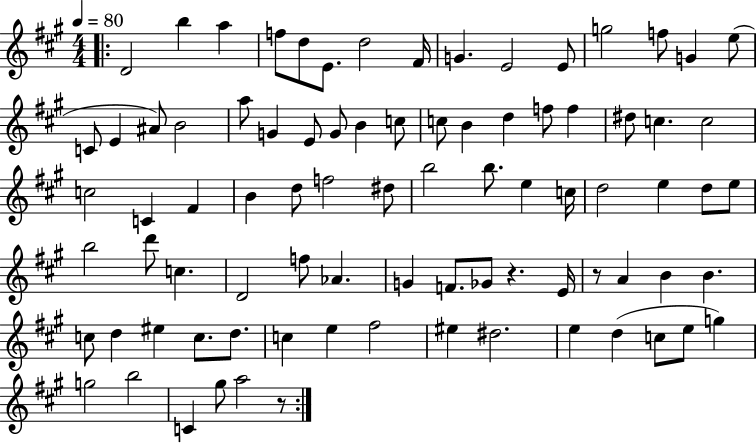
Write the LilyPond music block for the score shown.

{
  \clef treble
  \numericTimeSignature
  \time 4/4
  \key a \major
  \tempo 4 = 80
  \repeat volta 2 { \bar ".|:" d'2 b''4 a''4 | f''8 d''8 e'8. d''2 fis'16 | g'4. e'2 e'8 | g''2 f''8 g'4 e''8( | \break c'8 e'4 ais'8) b'2 | a''8 g'4 e'8 g'8 b'4 c''8 | c''8 b'4 d''4 f''8 f''4 | dis''8 c''4. c''2 | \break c''2 c'4 fis'4 | b'4 d''8 f''2 dis''8 | b''2 b''8. e''4 c''16 | d''2 e''4 d''8 e''8 | \break b''2 d'''8 c''4. | d'2 f''8 aes'4. | g'4 f'8. ges'8 r4. e'16 | r8 a'4 b'4 b'4. | \break c''8 d''4 eis''4 c''8. d''8. | c''4 e''4 fis''2 | eis''4 dis''2. | e''4 d''4( c''8 e''8 g''4) | \break g''2 b''2 | c'4 gis''8 a''2 r8 | }
}